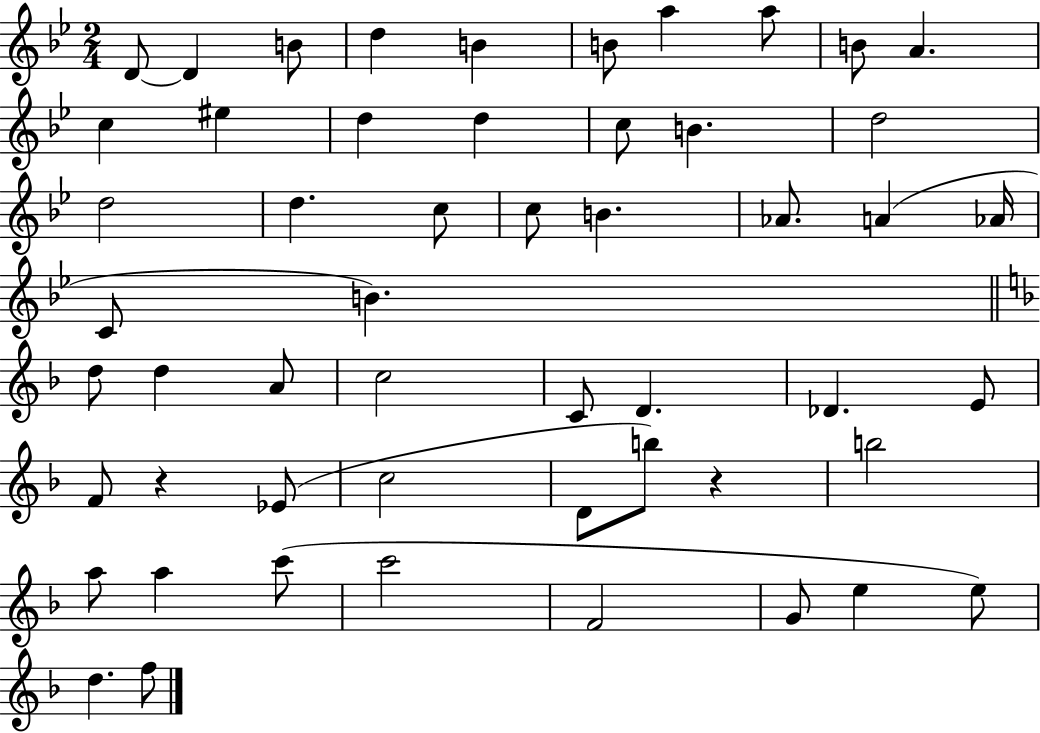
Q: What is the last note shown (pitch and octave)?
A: F5